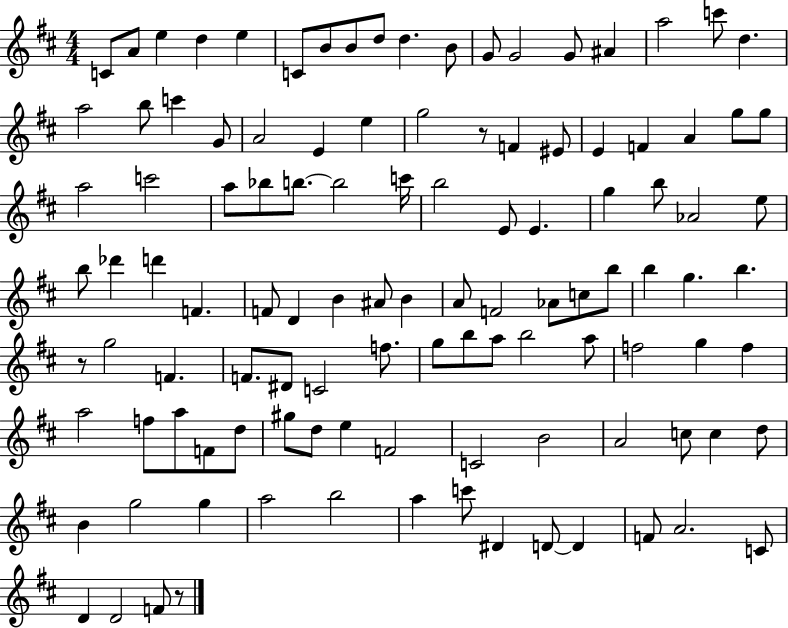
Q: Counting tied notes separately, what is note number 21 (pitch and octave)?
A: C6